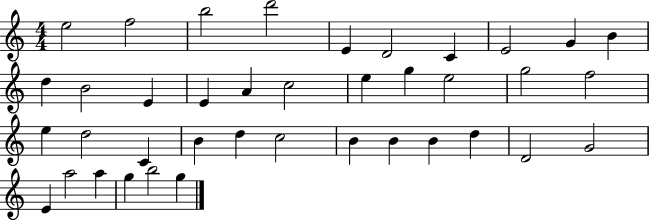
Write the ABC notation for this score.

X:1
T:
M:4/4
L:1/8
K:C
e4 f4 | b4 d'4 | E2 D4 C2 | E4 G2 B2 |
d2 B4 E2 | E2 A2 c4 | e2 g2 e4 | g4 f4 |
e2 d4 C2 | B2 d2 c4 | B2 B2 B2 d2 | D4 G4 |
E2 a4 a2 | g2 b4 g2 |]